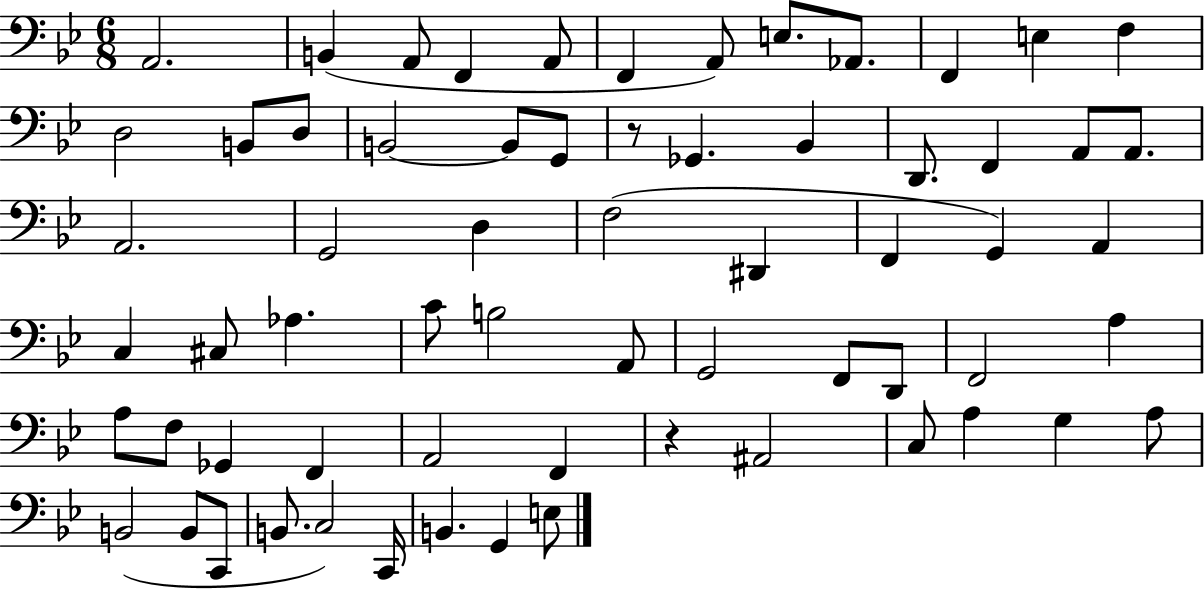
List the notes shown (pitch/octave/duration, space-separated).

A2/h. B2/q A2/e F2/q A2/e F2/q A2/e E3/e. Ab2/e. F2/q E3/q F3/q D3/h B2/e D3/e B2/h B2/e G2/e R/e Gb2/q. Bb2/q D2/e. F2/q A2/e A2/e. A2/h. G2/h D3/q F3/h D#2/q F2/q G2/q A2/q C3/q C#3/e Ab3/q. C4/e B3/h A2/e G2/h F2/e D2/e F2/h A3/q A3/e F3/e Gb2/q F2/q A2/h F2/q R/q A#2/h C3/e A3/q G3/q A3/e B2/h B2/e C2/e B2/e. C3/h C2/s B2/q. G2/q E3/e